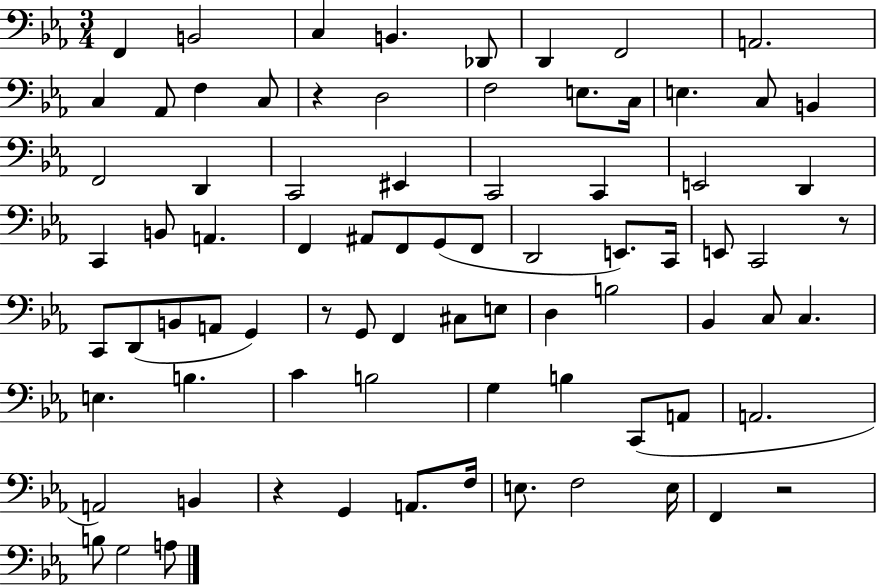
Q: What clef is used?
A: bass